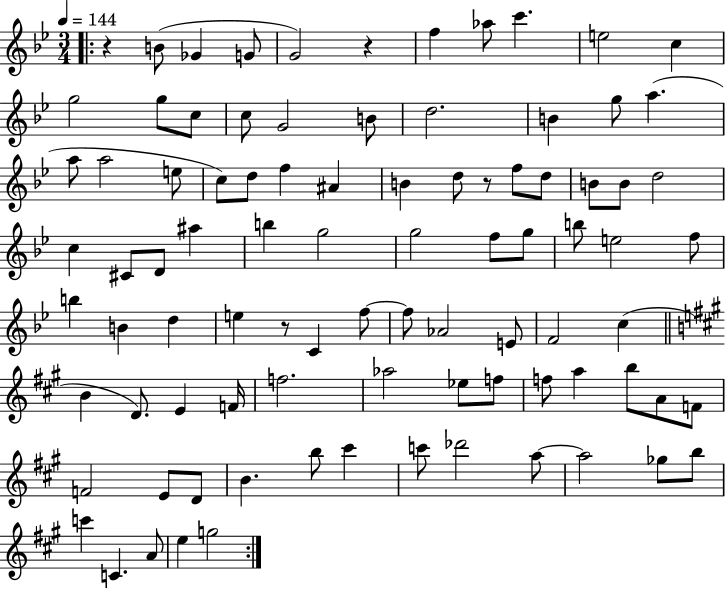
R/q B4/e Gb4/q G4/e G4/h R/q F5/q Ab5/e C6/q. E5/h C5/q G5/h G5/e C5/e C5/e G4/h B4/e D5/h. B4/q G5/e A5/q. A5/e A5/h E5/e C5/e D5/e F5/q A#4/q B4/q D5/e R/e F5/e D5/e B4/e B4/e D5/h C5/q C#4/e D4/e A#5/q B5/q G5/h G5/h F5/e G5/e B5/e E5/h F5/e B5/q B4/q D5/q E5/q R/e C4/q F5/e F5/e Ab4/h E4/e F4/h C5/q B4/q D4/e. E4/q F4/s F5/h. Ab5/h Eb5/e F5/e F5/e A5/q B5/e A4/e F4/e F4/h E4/e D4/e B4/q. B5/e C#6/q C6/e Db6/h A5/e A5/h Gb5/e B5/e C6/q C4/q. A4/e E5/q G5/h